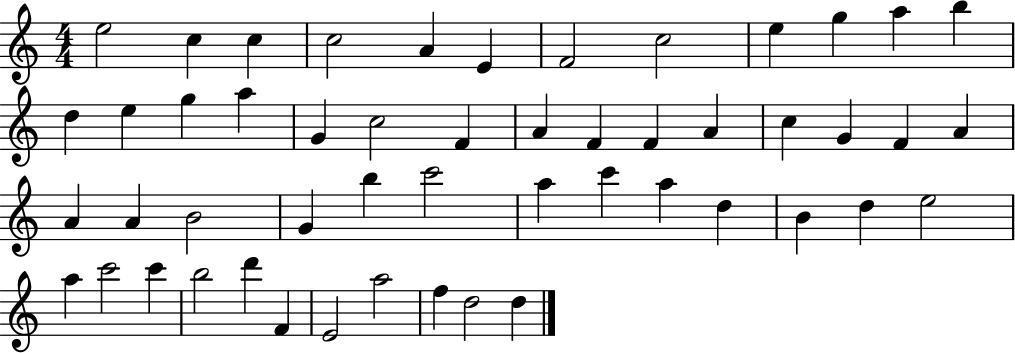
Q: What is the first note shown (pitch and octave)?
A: E5